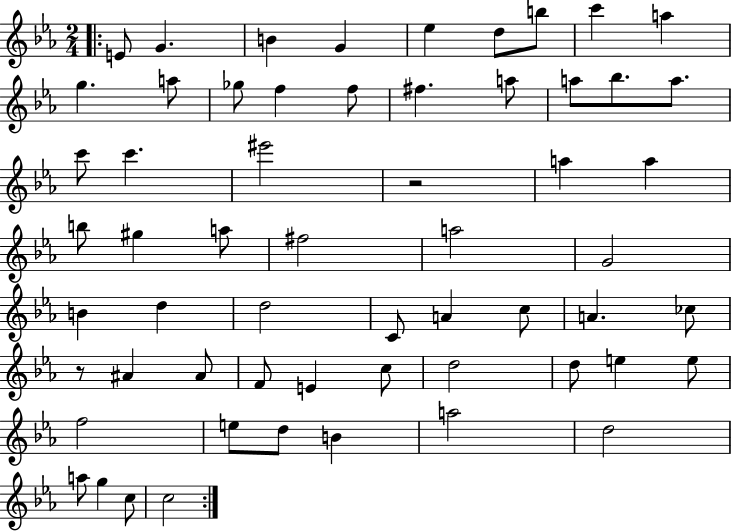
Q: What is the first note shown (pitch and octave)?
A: E4